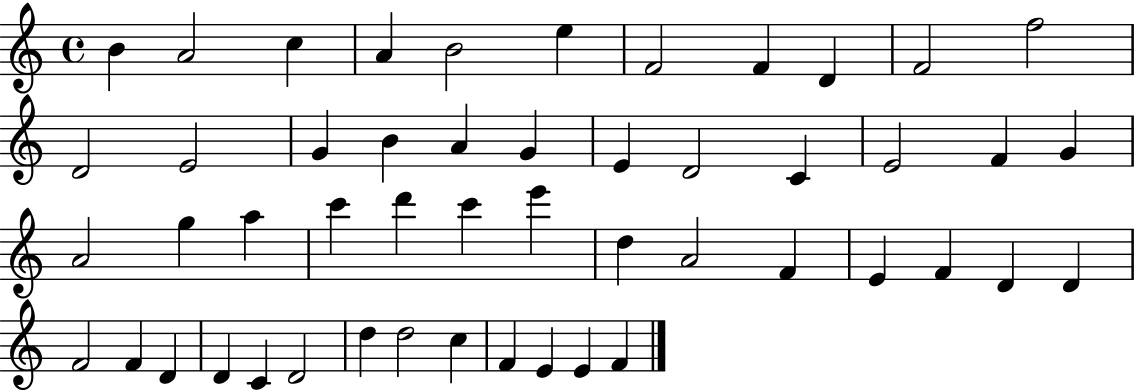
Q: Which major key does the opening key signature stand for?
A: C major